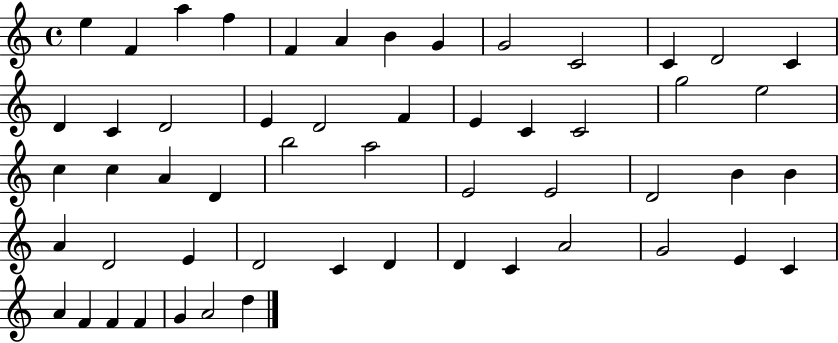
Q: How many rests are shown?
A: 0